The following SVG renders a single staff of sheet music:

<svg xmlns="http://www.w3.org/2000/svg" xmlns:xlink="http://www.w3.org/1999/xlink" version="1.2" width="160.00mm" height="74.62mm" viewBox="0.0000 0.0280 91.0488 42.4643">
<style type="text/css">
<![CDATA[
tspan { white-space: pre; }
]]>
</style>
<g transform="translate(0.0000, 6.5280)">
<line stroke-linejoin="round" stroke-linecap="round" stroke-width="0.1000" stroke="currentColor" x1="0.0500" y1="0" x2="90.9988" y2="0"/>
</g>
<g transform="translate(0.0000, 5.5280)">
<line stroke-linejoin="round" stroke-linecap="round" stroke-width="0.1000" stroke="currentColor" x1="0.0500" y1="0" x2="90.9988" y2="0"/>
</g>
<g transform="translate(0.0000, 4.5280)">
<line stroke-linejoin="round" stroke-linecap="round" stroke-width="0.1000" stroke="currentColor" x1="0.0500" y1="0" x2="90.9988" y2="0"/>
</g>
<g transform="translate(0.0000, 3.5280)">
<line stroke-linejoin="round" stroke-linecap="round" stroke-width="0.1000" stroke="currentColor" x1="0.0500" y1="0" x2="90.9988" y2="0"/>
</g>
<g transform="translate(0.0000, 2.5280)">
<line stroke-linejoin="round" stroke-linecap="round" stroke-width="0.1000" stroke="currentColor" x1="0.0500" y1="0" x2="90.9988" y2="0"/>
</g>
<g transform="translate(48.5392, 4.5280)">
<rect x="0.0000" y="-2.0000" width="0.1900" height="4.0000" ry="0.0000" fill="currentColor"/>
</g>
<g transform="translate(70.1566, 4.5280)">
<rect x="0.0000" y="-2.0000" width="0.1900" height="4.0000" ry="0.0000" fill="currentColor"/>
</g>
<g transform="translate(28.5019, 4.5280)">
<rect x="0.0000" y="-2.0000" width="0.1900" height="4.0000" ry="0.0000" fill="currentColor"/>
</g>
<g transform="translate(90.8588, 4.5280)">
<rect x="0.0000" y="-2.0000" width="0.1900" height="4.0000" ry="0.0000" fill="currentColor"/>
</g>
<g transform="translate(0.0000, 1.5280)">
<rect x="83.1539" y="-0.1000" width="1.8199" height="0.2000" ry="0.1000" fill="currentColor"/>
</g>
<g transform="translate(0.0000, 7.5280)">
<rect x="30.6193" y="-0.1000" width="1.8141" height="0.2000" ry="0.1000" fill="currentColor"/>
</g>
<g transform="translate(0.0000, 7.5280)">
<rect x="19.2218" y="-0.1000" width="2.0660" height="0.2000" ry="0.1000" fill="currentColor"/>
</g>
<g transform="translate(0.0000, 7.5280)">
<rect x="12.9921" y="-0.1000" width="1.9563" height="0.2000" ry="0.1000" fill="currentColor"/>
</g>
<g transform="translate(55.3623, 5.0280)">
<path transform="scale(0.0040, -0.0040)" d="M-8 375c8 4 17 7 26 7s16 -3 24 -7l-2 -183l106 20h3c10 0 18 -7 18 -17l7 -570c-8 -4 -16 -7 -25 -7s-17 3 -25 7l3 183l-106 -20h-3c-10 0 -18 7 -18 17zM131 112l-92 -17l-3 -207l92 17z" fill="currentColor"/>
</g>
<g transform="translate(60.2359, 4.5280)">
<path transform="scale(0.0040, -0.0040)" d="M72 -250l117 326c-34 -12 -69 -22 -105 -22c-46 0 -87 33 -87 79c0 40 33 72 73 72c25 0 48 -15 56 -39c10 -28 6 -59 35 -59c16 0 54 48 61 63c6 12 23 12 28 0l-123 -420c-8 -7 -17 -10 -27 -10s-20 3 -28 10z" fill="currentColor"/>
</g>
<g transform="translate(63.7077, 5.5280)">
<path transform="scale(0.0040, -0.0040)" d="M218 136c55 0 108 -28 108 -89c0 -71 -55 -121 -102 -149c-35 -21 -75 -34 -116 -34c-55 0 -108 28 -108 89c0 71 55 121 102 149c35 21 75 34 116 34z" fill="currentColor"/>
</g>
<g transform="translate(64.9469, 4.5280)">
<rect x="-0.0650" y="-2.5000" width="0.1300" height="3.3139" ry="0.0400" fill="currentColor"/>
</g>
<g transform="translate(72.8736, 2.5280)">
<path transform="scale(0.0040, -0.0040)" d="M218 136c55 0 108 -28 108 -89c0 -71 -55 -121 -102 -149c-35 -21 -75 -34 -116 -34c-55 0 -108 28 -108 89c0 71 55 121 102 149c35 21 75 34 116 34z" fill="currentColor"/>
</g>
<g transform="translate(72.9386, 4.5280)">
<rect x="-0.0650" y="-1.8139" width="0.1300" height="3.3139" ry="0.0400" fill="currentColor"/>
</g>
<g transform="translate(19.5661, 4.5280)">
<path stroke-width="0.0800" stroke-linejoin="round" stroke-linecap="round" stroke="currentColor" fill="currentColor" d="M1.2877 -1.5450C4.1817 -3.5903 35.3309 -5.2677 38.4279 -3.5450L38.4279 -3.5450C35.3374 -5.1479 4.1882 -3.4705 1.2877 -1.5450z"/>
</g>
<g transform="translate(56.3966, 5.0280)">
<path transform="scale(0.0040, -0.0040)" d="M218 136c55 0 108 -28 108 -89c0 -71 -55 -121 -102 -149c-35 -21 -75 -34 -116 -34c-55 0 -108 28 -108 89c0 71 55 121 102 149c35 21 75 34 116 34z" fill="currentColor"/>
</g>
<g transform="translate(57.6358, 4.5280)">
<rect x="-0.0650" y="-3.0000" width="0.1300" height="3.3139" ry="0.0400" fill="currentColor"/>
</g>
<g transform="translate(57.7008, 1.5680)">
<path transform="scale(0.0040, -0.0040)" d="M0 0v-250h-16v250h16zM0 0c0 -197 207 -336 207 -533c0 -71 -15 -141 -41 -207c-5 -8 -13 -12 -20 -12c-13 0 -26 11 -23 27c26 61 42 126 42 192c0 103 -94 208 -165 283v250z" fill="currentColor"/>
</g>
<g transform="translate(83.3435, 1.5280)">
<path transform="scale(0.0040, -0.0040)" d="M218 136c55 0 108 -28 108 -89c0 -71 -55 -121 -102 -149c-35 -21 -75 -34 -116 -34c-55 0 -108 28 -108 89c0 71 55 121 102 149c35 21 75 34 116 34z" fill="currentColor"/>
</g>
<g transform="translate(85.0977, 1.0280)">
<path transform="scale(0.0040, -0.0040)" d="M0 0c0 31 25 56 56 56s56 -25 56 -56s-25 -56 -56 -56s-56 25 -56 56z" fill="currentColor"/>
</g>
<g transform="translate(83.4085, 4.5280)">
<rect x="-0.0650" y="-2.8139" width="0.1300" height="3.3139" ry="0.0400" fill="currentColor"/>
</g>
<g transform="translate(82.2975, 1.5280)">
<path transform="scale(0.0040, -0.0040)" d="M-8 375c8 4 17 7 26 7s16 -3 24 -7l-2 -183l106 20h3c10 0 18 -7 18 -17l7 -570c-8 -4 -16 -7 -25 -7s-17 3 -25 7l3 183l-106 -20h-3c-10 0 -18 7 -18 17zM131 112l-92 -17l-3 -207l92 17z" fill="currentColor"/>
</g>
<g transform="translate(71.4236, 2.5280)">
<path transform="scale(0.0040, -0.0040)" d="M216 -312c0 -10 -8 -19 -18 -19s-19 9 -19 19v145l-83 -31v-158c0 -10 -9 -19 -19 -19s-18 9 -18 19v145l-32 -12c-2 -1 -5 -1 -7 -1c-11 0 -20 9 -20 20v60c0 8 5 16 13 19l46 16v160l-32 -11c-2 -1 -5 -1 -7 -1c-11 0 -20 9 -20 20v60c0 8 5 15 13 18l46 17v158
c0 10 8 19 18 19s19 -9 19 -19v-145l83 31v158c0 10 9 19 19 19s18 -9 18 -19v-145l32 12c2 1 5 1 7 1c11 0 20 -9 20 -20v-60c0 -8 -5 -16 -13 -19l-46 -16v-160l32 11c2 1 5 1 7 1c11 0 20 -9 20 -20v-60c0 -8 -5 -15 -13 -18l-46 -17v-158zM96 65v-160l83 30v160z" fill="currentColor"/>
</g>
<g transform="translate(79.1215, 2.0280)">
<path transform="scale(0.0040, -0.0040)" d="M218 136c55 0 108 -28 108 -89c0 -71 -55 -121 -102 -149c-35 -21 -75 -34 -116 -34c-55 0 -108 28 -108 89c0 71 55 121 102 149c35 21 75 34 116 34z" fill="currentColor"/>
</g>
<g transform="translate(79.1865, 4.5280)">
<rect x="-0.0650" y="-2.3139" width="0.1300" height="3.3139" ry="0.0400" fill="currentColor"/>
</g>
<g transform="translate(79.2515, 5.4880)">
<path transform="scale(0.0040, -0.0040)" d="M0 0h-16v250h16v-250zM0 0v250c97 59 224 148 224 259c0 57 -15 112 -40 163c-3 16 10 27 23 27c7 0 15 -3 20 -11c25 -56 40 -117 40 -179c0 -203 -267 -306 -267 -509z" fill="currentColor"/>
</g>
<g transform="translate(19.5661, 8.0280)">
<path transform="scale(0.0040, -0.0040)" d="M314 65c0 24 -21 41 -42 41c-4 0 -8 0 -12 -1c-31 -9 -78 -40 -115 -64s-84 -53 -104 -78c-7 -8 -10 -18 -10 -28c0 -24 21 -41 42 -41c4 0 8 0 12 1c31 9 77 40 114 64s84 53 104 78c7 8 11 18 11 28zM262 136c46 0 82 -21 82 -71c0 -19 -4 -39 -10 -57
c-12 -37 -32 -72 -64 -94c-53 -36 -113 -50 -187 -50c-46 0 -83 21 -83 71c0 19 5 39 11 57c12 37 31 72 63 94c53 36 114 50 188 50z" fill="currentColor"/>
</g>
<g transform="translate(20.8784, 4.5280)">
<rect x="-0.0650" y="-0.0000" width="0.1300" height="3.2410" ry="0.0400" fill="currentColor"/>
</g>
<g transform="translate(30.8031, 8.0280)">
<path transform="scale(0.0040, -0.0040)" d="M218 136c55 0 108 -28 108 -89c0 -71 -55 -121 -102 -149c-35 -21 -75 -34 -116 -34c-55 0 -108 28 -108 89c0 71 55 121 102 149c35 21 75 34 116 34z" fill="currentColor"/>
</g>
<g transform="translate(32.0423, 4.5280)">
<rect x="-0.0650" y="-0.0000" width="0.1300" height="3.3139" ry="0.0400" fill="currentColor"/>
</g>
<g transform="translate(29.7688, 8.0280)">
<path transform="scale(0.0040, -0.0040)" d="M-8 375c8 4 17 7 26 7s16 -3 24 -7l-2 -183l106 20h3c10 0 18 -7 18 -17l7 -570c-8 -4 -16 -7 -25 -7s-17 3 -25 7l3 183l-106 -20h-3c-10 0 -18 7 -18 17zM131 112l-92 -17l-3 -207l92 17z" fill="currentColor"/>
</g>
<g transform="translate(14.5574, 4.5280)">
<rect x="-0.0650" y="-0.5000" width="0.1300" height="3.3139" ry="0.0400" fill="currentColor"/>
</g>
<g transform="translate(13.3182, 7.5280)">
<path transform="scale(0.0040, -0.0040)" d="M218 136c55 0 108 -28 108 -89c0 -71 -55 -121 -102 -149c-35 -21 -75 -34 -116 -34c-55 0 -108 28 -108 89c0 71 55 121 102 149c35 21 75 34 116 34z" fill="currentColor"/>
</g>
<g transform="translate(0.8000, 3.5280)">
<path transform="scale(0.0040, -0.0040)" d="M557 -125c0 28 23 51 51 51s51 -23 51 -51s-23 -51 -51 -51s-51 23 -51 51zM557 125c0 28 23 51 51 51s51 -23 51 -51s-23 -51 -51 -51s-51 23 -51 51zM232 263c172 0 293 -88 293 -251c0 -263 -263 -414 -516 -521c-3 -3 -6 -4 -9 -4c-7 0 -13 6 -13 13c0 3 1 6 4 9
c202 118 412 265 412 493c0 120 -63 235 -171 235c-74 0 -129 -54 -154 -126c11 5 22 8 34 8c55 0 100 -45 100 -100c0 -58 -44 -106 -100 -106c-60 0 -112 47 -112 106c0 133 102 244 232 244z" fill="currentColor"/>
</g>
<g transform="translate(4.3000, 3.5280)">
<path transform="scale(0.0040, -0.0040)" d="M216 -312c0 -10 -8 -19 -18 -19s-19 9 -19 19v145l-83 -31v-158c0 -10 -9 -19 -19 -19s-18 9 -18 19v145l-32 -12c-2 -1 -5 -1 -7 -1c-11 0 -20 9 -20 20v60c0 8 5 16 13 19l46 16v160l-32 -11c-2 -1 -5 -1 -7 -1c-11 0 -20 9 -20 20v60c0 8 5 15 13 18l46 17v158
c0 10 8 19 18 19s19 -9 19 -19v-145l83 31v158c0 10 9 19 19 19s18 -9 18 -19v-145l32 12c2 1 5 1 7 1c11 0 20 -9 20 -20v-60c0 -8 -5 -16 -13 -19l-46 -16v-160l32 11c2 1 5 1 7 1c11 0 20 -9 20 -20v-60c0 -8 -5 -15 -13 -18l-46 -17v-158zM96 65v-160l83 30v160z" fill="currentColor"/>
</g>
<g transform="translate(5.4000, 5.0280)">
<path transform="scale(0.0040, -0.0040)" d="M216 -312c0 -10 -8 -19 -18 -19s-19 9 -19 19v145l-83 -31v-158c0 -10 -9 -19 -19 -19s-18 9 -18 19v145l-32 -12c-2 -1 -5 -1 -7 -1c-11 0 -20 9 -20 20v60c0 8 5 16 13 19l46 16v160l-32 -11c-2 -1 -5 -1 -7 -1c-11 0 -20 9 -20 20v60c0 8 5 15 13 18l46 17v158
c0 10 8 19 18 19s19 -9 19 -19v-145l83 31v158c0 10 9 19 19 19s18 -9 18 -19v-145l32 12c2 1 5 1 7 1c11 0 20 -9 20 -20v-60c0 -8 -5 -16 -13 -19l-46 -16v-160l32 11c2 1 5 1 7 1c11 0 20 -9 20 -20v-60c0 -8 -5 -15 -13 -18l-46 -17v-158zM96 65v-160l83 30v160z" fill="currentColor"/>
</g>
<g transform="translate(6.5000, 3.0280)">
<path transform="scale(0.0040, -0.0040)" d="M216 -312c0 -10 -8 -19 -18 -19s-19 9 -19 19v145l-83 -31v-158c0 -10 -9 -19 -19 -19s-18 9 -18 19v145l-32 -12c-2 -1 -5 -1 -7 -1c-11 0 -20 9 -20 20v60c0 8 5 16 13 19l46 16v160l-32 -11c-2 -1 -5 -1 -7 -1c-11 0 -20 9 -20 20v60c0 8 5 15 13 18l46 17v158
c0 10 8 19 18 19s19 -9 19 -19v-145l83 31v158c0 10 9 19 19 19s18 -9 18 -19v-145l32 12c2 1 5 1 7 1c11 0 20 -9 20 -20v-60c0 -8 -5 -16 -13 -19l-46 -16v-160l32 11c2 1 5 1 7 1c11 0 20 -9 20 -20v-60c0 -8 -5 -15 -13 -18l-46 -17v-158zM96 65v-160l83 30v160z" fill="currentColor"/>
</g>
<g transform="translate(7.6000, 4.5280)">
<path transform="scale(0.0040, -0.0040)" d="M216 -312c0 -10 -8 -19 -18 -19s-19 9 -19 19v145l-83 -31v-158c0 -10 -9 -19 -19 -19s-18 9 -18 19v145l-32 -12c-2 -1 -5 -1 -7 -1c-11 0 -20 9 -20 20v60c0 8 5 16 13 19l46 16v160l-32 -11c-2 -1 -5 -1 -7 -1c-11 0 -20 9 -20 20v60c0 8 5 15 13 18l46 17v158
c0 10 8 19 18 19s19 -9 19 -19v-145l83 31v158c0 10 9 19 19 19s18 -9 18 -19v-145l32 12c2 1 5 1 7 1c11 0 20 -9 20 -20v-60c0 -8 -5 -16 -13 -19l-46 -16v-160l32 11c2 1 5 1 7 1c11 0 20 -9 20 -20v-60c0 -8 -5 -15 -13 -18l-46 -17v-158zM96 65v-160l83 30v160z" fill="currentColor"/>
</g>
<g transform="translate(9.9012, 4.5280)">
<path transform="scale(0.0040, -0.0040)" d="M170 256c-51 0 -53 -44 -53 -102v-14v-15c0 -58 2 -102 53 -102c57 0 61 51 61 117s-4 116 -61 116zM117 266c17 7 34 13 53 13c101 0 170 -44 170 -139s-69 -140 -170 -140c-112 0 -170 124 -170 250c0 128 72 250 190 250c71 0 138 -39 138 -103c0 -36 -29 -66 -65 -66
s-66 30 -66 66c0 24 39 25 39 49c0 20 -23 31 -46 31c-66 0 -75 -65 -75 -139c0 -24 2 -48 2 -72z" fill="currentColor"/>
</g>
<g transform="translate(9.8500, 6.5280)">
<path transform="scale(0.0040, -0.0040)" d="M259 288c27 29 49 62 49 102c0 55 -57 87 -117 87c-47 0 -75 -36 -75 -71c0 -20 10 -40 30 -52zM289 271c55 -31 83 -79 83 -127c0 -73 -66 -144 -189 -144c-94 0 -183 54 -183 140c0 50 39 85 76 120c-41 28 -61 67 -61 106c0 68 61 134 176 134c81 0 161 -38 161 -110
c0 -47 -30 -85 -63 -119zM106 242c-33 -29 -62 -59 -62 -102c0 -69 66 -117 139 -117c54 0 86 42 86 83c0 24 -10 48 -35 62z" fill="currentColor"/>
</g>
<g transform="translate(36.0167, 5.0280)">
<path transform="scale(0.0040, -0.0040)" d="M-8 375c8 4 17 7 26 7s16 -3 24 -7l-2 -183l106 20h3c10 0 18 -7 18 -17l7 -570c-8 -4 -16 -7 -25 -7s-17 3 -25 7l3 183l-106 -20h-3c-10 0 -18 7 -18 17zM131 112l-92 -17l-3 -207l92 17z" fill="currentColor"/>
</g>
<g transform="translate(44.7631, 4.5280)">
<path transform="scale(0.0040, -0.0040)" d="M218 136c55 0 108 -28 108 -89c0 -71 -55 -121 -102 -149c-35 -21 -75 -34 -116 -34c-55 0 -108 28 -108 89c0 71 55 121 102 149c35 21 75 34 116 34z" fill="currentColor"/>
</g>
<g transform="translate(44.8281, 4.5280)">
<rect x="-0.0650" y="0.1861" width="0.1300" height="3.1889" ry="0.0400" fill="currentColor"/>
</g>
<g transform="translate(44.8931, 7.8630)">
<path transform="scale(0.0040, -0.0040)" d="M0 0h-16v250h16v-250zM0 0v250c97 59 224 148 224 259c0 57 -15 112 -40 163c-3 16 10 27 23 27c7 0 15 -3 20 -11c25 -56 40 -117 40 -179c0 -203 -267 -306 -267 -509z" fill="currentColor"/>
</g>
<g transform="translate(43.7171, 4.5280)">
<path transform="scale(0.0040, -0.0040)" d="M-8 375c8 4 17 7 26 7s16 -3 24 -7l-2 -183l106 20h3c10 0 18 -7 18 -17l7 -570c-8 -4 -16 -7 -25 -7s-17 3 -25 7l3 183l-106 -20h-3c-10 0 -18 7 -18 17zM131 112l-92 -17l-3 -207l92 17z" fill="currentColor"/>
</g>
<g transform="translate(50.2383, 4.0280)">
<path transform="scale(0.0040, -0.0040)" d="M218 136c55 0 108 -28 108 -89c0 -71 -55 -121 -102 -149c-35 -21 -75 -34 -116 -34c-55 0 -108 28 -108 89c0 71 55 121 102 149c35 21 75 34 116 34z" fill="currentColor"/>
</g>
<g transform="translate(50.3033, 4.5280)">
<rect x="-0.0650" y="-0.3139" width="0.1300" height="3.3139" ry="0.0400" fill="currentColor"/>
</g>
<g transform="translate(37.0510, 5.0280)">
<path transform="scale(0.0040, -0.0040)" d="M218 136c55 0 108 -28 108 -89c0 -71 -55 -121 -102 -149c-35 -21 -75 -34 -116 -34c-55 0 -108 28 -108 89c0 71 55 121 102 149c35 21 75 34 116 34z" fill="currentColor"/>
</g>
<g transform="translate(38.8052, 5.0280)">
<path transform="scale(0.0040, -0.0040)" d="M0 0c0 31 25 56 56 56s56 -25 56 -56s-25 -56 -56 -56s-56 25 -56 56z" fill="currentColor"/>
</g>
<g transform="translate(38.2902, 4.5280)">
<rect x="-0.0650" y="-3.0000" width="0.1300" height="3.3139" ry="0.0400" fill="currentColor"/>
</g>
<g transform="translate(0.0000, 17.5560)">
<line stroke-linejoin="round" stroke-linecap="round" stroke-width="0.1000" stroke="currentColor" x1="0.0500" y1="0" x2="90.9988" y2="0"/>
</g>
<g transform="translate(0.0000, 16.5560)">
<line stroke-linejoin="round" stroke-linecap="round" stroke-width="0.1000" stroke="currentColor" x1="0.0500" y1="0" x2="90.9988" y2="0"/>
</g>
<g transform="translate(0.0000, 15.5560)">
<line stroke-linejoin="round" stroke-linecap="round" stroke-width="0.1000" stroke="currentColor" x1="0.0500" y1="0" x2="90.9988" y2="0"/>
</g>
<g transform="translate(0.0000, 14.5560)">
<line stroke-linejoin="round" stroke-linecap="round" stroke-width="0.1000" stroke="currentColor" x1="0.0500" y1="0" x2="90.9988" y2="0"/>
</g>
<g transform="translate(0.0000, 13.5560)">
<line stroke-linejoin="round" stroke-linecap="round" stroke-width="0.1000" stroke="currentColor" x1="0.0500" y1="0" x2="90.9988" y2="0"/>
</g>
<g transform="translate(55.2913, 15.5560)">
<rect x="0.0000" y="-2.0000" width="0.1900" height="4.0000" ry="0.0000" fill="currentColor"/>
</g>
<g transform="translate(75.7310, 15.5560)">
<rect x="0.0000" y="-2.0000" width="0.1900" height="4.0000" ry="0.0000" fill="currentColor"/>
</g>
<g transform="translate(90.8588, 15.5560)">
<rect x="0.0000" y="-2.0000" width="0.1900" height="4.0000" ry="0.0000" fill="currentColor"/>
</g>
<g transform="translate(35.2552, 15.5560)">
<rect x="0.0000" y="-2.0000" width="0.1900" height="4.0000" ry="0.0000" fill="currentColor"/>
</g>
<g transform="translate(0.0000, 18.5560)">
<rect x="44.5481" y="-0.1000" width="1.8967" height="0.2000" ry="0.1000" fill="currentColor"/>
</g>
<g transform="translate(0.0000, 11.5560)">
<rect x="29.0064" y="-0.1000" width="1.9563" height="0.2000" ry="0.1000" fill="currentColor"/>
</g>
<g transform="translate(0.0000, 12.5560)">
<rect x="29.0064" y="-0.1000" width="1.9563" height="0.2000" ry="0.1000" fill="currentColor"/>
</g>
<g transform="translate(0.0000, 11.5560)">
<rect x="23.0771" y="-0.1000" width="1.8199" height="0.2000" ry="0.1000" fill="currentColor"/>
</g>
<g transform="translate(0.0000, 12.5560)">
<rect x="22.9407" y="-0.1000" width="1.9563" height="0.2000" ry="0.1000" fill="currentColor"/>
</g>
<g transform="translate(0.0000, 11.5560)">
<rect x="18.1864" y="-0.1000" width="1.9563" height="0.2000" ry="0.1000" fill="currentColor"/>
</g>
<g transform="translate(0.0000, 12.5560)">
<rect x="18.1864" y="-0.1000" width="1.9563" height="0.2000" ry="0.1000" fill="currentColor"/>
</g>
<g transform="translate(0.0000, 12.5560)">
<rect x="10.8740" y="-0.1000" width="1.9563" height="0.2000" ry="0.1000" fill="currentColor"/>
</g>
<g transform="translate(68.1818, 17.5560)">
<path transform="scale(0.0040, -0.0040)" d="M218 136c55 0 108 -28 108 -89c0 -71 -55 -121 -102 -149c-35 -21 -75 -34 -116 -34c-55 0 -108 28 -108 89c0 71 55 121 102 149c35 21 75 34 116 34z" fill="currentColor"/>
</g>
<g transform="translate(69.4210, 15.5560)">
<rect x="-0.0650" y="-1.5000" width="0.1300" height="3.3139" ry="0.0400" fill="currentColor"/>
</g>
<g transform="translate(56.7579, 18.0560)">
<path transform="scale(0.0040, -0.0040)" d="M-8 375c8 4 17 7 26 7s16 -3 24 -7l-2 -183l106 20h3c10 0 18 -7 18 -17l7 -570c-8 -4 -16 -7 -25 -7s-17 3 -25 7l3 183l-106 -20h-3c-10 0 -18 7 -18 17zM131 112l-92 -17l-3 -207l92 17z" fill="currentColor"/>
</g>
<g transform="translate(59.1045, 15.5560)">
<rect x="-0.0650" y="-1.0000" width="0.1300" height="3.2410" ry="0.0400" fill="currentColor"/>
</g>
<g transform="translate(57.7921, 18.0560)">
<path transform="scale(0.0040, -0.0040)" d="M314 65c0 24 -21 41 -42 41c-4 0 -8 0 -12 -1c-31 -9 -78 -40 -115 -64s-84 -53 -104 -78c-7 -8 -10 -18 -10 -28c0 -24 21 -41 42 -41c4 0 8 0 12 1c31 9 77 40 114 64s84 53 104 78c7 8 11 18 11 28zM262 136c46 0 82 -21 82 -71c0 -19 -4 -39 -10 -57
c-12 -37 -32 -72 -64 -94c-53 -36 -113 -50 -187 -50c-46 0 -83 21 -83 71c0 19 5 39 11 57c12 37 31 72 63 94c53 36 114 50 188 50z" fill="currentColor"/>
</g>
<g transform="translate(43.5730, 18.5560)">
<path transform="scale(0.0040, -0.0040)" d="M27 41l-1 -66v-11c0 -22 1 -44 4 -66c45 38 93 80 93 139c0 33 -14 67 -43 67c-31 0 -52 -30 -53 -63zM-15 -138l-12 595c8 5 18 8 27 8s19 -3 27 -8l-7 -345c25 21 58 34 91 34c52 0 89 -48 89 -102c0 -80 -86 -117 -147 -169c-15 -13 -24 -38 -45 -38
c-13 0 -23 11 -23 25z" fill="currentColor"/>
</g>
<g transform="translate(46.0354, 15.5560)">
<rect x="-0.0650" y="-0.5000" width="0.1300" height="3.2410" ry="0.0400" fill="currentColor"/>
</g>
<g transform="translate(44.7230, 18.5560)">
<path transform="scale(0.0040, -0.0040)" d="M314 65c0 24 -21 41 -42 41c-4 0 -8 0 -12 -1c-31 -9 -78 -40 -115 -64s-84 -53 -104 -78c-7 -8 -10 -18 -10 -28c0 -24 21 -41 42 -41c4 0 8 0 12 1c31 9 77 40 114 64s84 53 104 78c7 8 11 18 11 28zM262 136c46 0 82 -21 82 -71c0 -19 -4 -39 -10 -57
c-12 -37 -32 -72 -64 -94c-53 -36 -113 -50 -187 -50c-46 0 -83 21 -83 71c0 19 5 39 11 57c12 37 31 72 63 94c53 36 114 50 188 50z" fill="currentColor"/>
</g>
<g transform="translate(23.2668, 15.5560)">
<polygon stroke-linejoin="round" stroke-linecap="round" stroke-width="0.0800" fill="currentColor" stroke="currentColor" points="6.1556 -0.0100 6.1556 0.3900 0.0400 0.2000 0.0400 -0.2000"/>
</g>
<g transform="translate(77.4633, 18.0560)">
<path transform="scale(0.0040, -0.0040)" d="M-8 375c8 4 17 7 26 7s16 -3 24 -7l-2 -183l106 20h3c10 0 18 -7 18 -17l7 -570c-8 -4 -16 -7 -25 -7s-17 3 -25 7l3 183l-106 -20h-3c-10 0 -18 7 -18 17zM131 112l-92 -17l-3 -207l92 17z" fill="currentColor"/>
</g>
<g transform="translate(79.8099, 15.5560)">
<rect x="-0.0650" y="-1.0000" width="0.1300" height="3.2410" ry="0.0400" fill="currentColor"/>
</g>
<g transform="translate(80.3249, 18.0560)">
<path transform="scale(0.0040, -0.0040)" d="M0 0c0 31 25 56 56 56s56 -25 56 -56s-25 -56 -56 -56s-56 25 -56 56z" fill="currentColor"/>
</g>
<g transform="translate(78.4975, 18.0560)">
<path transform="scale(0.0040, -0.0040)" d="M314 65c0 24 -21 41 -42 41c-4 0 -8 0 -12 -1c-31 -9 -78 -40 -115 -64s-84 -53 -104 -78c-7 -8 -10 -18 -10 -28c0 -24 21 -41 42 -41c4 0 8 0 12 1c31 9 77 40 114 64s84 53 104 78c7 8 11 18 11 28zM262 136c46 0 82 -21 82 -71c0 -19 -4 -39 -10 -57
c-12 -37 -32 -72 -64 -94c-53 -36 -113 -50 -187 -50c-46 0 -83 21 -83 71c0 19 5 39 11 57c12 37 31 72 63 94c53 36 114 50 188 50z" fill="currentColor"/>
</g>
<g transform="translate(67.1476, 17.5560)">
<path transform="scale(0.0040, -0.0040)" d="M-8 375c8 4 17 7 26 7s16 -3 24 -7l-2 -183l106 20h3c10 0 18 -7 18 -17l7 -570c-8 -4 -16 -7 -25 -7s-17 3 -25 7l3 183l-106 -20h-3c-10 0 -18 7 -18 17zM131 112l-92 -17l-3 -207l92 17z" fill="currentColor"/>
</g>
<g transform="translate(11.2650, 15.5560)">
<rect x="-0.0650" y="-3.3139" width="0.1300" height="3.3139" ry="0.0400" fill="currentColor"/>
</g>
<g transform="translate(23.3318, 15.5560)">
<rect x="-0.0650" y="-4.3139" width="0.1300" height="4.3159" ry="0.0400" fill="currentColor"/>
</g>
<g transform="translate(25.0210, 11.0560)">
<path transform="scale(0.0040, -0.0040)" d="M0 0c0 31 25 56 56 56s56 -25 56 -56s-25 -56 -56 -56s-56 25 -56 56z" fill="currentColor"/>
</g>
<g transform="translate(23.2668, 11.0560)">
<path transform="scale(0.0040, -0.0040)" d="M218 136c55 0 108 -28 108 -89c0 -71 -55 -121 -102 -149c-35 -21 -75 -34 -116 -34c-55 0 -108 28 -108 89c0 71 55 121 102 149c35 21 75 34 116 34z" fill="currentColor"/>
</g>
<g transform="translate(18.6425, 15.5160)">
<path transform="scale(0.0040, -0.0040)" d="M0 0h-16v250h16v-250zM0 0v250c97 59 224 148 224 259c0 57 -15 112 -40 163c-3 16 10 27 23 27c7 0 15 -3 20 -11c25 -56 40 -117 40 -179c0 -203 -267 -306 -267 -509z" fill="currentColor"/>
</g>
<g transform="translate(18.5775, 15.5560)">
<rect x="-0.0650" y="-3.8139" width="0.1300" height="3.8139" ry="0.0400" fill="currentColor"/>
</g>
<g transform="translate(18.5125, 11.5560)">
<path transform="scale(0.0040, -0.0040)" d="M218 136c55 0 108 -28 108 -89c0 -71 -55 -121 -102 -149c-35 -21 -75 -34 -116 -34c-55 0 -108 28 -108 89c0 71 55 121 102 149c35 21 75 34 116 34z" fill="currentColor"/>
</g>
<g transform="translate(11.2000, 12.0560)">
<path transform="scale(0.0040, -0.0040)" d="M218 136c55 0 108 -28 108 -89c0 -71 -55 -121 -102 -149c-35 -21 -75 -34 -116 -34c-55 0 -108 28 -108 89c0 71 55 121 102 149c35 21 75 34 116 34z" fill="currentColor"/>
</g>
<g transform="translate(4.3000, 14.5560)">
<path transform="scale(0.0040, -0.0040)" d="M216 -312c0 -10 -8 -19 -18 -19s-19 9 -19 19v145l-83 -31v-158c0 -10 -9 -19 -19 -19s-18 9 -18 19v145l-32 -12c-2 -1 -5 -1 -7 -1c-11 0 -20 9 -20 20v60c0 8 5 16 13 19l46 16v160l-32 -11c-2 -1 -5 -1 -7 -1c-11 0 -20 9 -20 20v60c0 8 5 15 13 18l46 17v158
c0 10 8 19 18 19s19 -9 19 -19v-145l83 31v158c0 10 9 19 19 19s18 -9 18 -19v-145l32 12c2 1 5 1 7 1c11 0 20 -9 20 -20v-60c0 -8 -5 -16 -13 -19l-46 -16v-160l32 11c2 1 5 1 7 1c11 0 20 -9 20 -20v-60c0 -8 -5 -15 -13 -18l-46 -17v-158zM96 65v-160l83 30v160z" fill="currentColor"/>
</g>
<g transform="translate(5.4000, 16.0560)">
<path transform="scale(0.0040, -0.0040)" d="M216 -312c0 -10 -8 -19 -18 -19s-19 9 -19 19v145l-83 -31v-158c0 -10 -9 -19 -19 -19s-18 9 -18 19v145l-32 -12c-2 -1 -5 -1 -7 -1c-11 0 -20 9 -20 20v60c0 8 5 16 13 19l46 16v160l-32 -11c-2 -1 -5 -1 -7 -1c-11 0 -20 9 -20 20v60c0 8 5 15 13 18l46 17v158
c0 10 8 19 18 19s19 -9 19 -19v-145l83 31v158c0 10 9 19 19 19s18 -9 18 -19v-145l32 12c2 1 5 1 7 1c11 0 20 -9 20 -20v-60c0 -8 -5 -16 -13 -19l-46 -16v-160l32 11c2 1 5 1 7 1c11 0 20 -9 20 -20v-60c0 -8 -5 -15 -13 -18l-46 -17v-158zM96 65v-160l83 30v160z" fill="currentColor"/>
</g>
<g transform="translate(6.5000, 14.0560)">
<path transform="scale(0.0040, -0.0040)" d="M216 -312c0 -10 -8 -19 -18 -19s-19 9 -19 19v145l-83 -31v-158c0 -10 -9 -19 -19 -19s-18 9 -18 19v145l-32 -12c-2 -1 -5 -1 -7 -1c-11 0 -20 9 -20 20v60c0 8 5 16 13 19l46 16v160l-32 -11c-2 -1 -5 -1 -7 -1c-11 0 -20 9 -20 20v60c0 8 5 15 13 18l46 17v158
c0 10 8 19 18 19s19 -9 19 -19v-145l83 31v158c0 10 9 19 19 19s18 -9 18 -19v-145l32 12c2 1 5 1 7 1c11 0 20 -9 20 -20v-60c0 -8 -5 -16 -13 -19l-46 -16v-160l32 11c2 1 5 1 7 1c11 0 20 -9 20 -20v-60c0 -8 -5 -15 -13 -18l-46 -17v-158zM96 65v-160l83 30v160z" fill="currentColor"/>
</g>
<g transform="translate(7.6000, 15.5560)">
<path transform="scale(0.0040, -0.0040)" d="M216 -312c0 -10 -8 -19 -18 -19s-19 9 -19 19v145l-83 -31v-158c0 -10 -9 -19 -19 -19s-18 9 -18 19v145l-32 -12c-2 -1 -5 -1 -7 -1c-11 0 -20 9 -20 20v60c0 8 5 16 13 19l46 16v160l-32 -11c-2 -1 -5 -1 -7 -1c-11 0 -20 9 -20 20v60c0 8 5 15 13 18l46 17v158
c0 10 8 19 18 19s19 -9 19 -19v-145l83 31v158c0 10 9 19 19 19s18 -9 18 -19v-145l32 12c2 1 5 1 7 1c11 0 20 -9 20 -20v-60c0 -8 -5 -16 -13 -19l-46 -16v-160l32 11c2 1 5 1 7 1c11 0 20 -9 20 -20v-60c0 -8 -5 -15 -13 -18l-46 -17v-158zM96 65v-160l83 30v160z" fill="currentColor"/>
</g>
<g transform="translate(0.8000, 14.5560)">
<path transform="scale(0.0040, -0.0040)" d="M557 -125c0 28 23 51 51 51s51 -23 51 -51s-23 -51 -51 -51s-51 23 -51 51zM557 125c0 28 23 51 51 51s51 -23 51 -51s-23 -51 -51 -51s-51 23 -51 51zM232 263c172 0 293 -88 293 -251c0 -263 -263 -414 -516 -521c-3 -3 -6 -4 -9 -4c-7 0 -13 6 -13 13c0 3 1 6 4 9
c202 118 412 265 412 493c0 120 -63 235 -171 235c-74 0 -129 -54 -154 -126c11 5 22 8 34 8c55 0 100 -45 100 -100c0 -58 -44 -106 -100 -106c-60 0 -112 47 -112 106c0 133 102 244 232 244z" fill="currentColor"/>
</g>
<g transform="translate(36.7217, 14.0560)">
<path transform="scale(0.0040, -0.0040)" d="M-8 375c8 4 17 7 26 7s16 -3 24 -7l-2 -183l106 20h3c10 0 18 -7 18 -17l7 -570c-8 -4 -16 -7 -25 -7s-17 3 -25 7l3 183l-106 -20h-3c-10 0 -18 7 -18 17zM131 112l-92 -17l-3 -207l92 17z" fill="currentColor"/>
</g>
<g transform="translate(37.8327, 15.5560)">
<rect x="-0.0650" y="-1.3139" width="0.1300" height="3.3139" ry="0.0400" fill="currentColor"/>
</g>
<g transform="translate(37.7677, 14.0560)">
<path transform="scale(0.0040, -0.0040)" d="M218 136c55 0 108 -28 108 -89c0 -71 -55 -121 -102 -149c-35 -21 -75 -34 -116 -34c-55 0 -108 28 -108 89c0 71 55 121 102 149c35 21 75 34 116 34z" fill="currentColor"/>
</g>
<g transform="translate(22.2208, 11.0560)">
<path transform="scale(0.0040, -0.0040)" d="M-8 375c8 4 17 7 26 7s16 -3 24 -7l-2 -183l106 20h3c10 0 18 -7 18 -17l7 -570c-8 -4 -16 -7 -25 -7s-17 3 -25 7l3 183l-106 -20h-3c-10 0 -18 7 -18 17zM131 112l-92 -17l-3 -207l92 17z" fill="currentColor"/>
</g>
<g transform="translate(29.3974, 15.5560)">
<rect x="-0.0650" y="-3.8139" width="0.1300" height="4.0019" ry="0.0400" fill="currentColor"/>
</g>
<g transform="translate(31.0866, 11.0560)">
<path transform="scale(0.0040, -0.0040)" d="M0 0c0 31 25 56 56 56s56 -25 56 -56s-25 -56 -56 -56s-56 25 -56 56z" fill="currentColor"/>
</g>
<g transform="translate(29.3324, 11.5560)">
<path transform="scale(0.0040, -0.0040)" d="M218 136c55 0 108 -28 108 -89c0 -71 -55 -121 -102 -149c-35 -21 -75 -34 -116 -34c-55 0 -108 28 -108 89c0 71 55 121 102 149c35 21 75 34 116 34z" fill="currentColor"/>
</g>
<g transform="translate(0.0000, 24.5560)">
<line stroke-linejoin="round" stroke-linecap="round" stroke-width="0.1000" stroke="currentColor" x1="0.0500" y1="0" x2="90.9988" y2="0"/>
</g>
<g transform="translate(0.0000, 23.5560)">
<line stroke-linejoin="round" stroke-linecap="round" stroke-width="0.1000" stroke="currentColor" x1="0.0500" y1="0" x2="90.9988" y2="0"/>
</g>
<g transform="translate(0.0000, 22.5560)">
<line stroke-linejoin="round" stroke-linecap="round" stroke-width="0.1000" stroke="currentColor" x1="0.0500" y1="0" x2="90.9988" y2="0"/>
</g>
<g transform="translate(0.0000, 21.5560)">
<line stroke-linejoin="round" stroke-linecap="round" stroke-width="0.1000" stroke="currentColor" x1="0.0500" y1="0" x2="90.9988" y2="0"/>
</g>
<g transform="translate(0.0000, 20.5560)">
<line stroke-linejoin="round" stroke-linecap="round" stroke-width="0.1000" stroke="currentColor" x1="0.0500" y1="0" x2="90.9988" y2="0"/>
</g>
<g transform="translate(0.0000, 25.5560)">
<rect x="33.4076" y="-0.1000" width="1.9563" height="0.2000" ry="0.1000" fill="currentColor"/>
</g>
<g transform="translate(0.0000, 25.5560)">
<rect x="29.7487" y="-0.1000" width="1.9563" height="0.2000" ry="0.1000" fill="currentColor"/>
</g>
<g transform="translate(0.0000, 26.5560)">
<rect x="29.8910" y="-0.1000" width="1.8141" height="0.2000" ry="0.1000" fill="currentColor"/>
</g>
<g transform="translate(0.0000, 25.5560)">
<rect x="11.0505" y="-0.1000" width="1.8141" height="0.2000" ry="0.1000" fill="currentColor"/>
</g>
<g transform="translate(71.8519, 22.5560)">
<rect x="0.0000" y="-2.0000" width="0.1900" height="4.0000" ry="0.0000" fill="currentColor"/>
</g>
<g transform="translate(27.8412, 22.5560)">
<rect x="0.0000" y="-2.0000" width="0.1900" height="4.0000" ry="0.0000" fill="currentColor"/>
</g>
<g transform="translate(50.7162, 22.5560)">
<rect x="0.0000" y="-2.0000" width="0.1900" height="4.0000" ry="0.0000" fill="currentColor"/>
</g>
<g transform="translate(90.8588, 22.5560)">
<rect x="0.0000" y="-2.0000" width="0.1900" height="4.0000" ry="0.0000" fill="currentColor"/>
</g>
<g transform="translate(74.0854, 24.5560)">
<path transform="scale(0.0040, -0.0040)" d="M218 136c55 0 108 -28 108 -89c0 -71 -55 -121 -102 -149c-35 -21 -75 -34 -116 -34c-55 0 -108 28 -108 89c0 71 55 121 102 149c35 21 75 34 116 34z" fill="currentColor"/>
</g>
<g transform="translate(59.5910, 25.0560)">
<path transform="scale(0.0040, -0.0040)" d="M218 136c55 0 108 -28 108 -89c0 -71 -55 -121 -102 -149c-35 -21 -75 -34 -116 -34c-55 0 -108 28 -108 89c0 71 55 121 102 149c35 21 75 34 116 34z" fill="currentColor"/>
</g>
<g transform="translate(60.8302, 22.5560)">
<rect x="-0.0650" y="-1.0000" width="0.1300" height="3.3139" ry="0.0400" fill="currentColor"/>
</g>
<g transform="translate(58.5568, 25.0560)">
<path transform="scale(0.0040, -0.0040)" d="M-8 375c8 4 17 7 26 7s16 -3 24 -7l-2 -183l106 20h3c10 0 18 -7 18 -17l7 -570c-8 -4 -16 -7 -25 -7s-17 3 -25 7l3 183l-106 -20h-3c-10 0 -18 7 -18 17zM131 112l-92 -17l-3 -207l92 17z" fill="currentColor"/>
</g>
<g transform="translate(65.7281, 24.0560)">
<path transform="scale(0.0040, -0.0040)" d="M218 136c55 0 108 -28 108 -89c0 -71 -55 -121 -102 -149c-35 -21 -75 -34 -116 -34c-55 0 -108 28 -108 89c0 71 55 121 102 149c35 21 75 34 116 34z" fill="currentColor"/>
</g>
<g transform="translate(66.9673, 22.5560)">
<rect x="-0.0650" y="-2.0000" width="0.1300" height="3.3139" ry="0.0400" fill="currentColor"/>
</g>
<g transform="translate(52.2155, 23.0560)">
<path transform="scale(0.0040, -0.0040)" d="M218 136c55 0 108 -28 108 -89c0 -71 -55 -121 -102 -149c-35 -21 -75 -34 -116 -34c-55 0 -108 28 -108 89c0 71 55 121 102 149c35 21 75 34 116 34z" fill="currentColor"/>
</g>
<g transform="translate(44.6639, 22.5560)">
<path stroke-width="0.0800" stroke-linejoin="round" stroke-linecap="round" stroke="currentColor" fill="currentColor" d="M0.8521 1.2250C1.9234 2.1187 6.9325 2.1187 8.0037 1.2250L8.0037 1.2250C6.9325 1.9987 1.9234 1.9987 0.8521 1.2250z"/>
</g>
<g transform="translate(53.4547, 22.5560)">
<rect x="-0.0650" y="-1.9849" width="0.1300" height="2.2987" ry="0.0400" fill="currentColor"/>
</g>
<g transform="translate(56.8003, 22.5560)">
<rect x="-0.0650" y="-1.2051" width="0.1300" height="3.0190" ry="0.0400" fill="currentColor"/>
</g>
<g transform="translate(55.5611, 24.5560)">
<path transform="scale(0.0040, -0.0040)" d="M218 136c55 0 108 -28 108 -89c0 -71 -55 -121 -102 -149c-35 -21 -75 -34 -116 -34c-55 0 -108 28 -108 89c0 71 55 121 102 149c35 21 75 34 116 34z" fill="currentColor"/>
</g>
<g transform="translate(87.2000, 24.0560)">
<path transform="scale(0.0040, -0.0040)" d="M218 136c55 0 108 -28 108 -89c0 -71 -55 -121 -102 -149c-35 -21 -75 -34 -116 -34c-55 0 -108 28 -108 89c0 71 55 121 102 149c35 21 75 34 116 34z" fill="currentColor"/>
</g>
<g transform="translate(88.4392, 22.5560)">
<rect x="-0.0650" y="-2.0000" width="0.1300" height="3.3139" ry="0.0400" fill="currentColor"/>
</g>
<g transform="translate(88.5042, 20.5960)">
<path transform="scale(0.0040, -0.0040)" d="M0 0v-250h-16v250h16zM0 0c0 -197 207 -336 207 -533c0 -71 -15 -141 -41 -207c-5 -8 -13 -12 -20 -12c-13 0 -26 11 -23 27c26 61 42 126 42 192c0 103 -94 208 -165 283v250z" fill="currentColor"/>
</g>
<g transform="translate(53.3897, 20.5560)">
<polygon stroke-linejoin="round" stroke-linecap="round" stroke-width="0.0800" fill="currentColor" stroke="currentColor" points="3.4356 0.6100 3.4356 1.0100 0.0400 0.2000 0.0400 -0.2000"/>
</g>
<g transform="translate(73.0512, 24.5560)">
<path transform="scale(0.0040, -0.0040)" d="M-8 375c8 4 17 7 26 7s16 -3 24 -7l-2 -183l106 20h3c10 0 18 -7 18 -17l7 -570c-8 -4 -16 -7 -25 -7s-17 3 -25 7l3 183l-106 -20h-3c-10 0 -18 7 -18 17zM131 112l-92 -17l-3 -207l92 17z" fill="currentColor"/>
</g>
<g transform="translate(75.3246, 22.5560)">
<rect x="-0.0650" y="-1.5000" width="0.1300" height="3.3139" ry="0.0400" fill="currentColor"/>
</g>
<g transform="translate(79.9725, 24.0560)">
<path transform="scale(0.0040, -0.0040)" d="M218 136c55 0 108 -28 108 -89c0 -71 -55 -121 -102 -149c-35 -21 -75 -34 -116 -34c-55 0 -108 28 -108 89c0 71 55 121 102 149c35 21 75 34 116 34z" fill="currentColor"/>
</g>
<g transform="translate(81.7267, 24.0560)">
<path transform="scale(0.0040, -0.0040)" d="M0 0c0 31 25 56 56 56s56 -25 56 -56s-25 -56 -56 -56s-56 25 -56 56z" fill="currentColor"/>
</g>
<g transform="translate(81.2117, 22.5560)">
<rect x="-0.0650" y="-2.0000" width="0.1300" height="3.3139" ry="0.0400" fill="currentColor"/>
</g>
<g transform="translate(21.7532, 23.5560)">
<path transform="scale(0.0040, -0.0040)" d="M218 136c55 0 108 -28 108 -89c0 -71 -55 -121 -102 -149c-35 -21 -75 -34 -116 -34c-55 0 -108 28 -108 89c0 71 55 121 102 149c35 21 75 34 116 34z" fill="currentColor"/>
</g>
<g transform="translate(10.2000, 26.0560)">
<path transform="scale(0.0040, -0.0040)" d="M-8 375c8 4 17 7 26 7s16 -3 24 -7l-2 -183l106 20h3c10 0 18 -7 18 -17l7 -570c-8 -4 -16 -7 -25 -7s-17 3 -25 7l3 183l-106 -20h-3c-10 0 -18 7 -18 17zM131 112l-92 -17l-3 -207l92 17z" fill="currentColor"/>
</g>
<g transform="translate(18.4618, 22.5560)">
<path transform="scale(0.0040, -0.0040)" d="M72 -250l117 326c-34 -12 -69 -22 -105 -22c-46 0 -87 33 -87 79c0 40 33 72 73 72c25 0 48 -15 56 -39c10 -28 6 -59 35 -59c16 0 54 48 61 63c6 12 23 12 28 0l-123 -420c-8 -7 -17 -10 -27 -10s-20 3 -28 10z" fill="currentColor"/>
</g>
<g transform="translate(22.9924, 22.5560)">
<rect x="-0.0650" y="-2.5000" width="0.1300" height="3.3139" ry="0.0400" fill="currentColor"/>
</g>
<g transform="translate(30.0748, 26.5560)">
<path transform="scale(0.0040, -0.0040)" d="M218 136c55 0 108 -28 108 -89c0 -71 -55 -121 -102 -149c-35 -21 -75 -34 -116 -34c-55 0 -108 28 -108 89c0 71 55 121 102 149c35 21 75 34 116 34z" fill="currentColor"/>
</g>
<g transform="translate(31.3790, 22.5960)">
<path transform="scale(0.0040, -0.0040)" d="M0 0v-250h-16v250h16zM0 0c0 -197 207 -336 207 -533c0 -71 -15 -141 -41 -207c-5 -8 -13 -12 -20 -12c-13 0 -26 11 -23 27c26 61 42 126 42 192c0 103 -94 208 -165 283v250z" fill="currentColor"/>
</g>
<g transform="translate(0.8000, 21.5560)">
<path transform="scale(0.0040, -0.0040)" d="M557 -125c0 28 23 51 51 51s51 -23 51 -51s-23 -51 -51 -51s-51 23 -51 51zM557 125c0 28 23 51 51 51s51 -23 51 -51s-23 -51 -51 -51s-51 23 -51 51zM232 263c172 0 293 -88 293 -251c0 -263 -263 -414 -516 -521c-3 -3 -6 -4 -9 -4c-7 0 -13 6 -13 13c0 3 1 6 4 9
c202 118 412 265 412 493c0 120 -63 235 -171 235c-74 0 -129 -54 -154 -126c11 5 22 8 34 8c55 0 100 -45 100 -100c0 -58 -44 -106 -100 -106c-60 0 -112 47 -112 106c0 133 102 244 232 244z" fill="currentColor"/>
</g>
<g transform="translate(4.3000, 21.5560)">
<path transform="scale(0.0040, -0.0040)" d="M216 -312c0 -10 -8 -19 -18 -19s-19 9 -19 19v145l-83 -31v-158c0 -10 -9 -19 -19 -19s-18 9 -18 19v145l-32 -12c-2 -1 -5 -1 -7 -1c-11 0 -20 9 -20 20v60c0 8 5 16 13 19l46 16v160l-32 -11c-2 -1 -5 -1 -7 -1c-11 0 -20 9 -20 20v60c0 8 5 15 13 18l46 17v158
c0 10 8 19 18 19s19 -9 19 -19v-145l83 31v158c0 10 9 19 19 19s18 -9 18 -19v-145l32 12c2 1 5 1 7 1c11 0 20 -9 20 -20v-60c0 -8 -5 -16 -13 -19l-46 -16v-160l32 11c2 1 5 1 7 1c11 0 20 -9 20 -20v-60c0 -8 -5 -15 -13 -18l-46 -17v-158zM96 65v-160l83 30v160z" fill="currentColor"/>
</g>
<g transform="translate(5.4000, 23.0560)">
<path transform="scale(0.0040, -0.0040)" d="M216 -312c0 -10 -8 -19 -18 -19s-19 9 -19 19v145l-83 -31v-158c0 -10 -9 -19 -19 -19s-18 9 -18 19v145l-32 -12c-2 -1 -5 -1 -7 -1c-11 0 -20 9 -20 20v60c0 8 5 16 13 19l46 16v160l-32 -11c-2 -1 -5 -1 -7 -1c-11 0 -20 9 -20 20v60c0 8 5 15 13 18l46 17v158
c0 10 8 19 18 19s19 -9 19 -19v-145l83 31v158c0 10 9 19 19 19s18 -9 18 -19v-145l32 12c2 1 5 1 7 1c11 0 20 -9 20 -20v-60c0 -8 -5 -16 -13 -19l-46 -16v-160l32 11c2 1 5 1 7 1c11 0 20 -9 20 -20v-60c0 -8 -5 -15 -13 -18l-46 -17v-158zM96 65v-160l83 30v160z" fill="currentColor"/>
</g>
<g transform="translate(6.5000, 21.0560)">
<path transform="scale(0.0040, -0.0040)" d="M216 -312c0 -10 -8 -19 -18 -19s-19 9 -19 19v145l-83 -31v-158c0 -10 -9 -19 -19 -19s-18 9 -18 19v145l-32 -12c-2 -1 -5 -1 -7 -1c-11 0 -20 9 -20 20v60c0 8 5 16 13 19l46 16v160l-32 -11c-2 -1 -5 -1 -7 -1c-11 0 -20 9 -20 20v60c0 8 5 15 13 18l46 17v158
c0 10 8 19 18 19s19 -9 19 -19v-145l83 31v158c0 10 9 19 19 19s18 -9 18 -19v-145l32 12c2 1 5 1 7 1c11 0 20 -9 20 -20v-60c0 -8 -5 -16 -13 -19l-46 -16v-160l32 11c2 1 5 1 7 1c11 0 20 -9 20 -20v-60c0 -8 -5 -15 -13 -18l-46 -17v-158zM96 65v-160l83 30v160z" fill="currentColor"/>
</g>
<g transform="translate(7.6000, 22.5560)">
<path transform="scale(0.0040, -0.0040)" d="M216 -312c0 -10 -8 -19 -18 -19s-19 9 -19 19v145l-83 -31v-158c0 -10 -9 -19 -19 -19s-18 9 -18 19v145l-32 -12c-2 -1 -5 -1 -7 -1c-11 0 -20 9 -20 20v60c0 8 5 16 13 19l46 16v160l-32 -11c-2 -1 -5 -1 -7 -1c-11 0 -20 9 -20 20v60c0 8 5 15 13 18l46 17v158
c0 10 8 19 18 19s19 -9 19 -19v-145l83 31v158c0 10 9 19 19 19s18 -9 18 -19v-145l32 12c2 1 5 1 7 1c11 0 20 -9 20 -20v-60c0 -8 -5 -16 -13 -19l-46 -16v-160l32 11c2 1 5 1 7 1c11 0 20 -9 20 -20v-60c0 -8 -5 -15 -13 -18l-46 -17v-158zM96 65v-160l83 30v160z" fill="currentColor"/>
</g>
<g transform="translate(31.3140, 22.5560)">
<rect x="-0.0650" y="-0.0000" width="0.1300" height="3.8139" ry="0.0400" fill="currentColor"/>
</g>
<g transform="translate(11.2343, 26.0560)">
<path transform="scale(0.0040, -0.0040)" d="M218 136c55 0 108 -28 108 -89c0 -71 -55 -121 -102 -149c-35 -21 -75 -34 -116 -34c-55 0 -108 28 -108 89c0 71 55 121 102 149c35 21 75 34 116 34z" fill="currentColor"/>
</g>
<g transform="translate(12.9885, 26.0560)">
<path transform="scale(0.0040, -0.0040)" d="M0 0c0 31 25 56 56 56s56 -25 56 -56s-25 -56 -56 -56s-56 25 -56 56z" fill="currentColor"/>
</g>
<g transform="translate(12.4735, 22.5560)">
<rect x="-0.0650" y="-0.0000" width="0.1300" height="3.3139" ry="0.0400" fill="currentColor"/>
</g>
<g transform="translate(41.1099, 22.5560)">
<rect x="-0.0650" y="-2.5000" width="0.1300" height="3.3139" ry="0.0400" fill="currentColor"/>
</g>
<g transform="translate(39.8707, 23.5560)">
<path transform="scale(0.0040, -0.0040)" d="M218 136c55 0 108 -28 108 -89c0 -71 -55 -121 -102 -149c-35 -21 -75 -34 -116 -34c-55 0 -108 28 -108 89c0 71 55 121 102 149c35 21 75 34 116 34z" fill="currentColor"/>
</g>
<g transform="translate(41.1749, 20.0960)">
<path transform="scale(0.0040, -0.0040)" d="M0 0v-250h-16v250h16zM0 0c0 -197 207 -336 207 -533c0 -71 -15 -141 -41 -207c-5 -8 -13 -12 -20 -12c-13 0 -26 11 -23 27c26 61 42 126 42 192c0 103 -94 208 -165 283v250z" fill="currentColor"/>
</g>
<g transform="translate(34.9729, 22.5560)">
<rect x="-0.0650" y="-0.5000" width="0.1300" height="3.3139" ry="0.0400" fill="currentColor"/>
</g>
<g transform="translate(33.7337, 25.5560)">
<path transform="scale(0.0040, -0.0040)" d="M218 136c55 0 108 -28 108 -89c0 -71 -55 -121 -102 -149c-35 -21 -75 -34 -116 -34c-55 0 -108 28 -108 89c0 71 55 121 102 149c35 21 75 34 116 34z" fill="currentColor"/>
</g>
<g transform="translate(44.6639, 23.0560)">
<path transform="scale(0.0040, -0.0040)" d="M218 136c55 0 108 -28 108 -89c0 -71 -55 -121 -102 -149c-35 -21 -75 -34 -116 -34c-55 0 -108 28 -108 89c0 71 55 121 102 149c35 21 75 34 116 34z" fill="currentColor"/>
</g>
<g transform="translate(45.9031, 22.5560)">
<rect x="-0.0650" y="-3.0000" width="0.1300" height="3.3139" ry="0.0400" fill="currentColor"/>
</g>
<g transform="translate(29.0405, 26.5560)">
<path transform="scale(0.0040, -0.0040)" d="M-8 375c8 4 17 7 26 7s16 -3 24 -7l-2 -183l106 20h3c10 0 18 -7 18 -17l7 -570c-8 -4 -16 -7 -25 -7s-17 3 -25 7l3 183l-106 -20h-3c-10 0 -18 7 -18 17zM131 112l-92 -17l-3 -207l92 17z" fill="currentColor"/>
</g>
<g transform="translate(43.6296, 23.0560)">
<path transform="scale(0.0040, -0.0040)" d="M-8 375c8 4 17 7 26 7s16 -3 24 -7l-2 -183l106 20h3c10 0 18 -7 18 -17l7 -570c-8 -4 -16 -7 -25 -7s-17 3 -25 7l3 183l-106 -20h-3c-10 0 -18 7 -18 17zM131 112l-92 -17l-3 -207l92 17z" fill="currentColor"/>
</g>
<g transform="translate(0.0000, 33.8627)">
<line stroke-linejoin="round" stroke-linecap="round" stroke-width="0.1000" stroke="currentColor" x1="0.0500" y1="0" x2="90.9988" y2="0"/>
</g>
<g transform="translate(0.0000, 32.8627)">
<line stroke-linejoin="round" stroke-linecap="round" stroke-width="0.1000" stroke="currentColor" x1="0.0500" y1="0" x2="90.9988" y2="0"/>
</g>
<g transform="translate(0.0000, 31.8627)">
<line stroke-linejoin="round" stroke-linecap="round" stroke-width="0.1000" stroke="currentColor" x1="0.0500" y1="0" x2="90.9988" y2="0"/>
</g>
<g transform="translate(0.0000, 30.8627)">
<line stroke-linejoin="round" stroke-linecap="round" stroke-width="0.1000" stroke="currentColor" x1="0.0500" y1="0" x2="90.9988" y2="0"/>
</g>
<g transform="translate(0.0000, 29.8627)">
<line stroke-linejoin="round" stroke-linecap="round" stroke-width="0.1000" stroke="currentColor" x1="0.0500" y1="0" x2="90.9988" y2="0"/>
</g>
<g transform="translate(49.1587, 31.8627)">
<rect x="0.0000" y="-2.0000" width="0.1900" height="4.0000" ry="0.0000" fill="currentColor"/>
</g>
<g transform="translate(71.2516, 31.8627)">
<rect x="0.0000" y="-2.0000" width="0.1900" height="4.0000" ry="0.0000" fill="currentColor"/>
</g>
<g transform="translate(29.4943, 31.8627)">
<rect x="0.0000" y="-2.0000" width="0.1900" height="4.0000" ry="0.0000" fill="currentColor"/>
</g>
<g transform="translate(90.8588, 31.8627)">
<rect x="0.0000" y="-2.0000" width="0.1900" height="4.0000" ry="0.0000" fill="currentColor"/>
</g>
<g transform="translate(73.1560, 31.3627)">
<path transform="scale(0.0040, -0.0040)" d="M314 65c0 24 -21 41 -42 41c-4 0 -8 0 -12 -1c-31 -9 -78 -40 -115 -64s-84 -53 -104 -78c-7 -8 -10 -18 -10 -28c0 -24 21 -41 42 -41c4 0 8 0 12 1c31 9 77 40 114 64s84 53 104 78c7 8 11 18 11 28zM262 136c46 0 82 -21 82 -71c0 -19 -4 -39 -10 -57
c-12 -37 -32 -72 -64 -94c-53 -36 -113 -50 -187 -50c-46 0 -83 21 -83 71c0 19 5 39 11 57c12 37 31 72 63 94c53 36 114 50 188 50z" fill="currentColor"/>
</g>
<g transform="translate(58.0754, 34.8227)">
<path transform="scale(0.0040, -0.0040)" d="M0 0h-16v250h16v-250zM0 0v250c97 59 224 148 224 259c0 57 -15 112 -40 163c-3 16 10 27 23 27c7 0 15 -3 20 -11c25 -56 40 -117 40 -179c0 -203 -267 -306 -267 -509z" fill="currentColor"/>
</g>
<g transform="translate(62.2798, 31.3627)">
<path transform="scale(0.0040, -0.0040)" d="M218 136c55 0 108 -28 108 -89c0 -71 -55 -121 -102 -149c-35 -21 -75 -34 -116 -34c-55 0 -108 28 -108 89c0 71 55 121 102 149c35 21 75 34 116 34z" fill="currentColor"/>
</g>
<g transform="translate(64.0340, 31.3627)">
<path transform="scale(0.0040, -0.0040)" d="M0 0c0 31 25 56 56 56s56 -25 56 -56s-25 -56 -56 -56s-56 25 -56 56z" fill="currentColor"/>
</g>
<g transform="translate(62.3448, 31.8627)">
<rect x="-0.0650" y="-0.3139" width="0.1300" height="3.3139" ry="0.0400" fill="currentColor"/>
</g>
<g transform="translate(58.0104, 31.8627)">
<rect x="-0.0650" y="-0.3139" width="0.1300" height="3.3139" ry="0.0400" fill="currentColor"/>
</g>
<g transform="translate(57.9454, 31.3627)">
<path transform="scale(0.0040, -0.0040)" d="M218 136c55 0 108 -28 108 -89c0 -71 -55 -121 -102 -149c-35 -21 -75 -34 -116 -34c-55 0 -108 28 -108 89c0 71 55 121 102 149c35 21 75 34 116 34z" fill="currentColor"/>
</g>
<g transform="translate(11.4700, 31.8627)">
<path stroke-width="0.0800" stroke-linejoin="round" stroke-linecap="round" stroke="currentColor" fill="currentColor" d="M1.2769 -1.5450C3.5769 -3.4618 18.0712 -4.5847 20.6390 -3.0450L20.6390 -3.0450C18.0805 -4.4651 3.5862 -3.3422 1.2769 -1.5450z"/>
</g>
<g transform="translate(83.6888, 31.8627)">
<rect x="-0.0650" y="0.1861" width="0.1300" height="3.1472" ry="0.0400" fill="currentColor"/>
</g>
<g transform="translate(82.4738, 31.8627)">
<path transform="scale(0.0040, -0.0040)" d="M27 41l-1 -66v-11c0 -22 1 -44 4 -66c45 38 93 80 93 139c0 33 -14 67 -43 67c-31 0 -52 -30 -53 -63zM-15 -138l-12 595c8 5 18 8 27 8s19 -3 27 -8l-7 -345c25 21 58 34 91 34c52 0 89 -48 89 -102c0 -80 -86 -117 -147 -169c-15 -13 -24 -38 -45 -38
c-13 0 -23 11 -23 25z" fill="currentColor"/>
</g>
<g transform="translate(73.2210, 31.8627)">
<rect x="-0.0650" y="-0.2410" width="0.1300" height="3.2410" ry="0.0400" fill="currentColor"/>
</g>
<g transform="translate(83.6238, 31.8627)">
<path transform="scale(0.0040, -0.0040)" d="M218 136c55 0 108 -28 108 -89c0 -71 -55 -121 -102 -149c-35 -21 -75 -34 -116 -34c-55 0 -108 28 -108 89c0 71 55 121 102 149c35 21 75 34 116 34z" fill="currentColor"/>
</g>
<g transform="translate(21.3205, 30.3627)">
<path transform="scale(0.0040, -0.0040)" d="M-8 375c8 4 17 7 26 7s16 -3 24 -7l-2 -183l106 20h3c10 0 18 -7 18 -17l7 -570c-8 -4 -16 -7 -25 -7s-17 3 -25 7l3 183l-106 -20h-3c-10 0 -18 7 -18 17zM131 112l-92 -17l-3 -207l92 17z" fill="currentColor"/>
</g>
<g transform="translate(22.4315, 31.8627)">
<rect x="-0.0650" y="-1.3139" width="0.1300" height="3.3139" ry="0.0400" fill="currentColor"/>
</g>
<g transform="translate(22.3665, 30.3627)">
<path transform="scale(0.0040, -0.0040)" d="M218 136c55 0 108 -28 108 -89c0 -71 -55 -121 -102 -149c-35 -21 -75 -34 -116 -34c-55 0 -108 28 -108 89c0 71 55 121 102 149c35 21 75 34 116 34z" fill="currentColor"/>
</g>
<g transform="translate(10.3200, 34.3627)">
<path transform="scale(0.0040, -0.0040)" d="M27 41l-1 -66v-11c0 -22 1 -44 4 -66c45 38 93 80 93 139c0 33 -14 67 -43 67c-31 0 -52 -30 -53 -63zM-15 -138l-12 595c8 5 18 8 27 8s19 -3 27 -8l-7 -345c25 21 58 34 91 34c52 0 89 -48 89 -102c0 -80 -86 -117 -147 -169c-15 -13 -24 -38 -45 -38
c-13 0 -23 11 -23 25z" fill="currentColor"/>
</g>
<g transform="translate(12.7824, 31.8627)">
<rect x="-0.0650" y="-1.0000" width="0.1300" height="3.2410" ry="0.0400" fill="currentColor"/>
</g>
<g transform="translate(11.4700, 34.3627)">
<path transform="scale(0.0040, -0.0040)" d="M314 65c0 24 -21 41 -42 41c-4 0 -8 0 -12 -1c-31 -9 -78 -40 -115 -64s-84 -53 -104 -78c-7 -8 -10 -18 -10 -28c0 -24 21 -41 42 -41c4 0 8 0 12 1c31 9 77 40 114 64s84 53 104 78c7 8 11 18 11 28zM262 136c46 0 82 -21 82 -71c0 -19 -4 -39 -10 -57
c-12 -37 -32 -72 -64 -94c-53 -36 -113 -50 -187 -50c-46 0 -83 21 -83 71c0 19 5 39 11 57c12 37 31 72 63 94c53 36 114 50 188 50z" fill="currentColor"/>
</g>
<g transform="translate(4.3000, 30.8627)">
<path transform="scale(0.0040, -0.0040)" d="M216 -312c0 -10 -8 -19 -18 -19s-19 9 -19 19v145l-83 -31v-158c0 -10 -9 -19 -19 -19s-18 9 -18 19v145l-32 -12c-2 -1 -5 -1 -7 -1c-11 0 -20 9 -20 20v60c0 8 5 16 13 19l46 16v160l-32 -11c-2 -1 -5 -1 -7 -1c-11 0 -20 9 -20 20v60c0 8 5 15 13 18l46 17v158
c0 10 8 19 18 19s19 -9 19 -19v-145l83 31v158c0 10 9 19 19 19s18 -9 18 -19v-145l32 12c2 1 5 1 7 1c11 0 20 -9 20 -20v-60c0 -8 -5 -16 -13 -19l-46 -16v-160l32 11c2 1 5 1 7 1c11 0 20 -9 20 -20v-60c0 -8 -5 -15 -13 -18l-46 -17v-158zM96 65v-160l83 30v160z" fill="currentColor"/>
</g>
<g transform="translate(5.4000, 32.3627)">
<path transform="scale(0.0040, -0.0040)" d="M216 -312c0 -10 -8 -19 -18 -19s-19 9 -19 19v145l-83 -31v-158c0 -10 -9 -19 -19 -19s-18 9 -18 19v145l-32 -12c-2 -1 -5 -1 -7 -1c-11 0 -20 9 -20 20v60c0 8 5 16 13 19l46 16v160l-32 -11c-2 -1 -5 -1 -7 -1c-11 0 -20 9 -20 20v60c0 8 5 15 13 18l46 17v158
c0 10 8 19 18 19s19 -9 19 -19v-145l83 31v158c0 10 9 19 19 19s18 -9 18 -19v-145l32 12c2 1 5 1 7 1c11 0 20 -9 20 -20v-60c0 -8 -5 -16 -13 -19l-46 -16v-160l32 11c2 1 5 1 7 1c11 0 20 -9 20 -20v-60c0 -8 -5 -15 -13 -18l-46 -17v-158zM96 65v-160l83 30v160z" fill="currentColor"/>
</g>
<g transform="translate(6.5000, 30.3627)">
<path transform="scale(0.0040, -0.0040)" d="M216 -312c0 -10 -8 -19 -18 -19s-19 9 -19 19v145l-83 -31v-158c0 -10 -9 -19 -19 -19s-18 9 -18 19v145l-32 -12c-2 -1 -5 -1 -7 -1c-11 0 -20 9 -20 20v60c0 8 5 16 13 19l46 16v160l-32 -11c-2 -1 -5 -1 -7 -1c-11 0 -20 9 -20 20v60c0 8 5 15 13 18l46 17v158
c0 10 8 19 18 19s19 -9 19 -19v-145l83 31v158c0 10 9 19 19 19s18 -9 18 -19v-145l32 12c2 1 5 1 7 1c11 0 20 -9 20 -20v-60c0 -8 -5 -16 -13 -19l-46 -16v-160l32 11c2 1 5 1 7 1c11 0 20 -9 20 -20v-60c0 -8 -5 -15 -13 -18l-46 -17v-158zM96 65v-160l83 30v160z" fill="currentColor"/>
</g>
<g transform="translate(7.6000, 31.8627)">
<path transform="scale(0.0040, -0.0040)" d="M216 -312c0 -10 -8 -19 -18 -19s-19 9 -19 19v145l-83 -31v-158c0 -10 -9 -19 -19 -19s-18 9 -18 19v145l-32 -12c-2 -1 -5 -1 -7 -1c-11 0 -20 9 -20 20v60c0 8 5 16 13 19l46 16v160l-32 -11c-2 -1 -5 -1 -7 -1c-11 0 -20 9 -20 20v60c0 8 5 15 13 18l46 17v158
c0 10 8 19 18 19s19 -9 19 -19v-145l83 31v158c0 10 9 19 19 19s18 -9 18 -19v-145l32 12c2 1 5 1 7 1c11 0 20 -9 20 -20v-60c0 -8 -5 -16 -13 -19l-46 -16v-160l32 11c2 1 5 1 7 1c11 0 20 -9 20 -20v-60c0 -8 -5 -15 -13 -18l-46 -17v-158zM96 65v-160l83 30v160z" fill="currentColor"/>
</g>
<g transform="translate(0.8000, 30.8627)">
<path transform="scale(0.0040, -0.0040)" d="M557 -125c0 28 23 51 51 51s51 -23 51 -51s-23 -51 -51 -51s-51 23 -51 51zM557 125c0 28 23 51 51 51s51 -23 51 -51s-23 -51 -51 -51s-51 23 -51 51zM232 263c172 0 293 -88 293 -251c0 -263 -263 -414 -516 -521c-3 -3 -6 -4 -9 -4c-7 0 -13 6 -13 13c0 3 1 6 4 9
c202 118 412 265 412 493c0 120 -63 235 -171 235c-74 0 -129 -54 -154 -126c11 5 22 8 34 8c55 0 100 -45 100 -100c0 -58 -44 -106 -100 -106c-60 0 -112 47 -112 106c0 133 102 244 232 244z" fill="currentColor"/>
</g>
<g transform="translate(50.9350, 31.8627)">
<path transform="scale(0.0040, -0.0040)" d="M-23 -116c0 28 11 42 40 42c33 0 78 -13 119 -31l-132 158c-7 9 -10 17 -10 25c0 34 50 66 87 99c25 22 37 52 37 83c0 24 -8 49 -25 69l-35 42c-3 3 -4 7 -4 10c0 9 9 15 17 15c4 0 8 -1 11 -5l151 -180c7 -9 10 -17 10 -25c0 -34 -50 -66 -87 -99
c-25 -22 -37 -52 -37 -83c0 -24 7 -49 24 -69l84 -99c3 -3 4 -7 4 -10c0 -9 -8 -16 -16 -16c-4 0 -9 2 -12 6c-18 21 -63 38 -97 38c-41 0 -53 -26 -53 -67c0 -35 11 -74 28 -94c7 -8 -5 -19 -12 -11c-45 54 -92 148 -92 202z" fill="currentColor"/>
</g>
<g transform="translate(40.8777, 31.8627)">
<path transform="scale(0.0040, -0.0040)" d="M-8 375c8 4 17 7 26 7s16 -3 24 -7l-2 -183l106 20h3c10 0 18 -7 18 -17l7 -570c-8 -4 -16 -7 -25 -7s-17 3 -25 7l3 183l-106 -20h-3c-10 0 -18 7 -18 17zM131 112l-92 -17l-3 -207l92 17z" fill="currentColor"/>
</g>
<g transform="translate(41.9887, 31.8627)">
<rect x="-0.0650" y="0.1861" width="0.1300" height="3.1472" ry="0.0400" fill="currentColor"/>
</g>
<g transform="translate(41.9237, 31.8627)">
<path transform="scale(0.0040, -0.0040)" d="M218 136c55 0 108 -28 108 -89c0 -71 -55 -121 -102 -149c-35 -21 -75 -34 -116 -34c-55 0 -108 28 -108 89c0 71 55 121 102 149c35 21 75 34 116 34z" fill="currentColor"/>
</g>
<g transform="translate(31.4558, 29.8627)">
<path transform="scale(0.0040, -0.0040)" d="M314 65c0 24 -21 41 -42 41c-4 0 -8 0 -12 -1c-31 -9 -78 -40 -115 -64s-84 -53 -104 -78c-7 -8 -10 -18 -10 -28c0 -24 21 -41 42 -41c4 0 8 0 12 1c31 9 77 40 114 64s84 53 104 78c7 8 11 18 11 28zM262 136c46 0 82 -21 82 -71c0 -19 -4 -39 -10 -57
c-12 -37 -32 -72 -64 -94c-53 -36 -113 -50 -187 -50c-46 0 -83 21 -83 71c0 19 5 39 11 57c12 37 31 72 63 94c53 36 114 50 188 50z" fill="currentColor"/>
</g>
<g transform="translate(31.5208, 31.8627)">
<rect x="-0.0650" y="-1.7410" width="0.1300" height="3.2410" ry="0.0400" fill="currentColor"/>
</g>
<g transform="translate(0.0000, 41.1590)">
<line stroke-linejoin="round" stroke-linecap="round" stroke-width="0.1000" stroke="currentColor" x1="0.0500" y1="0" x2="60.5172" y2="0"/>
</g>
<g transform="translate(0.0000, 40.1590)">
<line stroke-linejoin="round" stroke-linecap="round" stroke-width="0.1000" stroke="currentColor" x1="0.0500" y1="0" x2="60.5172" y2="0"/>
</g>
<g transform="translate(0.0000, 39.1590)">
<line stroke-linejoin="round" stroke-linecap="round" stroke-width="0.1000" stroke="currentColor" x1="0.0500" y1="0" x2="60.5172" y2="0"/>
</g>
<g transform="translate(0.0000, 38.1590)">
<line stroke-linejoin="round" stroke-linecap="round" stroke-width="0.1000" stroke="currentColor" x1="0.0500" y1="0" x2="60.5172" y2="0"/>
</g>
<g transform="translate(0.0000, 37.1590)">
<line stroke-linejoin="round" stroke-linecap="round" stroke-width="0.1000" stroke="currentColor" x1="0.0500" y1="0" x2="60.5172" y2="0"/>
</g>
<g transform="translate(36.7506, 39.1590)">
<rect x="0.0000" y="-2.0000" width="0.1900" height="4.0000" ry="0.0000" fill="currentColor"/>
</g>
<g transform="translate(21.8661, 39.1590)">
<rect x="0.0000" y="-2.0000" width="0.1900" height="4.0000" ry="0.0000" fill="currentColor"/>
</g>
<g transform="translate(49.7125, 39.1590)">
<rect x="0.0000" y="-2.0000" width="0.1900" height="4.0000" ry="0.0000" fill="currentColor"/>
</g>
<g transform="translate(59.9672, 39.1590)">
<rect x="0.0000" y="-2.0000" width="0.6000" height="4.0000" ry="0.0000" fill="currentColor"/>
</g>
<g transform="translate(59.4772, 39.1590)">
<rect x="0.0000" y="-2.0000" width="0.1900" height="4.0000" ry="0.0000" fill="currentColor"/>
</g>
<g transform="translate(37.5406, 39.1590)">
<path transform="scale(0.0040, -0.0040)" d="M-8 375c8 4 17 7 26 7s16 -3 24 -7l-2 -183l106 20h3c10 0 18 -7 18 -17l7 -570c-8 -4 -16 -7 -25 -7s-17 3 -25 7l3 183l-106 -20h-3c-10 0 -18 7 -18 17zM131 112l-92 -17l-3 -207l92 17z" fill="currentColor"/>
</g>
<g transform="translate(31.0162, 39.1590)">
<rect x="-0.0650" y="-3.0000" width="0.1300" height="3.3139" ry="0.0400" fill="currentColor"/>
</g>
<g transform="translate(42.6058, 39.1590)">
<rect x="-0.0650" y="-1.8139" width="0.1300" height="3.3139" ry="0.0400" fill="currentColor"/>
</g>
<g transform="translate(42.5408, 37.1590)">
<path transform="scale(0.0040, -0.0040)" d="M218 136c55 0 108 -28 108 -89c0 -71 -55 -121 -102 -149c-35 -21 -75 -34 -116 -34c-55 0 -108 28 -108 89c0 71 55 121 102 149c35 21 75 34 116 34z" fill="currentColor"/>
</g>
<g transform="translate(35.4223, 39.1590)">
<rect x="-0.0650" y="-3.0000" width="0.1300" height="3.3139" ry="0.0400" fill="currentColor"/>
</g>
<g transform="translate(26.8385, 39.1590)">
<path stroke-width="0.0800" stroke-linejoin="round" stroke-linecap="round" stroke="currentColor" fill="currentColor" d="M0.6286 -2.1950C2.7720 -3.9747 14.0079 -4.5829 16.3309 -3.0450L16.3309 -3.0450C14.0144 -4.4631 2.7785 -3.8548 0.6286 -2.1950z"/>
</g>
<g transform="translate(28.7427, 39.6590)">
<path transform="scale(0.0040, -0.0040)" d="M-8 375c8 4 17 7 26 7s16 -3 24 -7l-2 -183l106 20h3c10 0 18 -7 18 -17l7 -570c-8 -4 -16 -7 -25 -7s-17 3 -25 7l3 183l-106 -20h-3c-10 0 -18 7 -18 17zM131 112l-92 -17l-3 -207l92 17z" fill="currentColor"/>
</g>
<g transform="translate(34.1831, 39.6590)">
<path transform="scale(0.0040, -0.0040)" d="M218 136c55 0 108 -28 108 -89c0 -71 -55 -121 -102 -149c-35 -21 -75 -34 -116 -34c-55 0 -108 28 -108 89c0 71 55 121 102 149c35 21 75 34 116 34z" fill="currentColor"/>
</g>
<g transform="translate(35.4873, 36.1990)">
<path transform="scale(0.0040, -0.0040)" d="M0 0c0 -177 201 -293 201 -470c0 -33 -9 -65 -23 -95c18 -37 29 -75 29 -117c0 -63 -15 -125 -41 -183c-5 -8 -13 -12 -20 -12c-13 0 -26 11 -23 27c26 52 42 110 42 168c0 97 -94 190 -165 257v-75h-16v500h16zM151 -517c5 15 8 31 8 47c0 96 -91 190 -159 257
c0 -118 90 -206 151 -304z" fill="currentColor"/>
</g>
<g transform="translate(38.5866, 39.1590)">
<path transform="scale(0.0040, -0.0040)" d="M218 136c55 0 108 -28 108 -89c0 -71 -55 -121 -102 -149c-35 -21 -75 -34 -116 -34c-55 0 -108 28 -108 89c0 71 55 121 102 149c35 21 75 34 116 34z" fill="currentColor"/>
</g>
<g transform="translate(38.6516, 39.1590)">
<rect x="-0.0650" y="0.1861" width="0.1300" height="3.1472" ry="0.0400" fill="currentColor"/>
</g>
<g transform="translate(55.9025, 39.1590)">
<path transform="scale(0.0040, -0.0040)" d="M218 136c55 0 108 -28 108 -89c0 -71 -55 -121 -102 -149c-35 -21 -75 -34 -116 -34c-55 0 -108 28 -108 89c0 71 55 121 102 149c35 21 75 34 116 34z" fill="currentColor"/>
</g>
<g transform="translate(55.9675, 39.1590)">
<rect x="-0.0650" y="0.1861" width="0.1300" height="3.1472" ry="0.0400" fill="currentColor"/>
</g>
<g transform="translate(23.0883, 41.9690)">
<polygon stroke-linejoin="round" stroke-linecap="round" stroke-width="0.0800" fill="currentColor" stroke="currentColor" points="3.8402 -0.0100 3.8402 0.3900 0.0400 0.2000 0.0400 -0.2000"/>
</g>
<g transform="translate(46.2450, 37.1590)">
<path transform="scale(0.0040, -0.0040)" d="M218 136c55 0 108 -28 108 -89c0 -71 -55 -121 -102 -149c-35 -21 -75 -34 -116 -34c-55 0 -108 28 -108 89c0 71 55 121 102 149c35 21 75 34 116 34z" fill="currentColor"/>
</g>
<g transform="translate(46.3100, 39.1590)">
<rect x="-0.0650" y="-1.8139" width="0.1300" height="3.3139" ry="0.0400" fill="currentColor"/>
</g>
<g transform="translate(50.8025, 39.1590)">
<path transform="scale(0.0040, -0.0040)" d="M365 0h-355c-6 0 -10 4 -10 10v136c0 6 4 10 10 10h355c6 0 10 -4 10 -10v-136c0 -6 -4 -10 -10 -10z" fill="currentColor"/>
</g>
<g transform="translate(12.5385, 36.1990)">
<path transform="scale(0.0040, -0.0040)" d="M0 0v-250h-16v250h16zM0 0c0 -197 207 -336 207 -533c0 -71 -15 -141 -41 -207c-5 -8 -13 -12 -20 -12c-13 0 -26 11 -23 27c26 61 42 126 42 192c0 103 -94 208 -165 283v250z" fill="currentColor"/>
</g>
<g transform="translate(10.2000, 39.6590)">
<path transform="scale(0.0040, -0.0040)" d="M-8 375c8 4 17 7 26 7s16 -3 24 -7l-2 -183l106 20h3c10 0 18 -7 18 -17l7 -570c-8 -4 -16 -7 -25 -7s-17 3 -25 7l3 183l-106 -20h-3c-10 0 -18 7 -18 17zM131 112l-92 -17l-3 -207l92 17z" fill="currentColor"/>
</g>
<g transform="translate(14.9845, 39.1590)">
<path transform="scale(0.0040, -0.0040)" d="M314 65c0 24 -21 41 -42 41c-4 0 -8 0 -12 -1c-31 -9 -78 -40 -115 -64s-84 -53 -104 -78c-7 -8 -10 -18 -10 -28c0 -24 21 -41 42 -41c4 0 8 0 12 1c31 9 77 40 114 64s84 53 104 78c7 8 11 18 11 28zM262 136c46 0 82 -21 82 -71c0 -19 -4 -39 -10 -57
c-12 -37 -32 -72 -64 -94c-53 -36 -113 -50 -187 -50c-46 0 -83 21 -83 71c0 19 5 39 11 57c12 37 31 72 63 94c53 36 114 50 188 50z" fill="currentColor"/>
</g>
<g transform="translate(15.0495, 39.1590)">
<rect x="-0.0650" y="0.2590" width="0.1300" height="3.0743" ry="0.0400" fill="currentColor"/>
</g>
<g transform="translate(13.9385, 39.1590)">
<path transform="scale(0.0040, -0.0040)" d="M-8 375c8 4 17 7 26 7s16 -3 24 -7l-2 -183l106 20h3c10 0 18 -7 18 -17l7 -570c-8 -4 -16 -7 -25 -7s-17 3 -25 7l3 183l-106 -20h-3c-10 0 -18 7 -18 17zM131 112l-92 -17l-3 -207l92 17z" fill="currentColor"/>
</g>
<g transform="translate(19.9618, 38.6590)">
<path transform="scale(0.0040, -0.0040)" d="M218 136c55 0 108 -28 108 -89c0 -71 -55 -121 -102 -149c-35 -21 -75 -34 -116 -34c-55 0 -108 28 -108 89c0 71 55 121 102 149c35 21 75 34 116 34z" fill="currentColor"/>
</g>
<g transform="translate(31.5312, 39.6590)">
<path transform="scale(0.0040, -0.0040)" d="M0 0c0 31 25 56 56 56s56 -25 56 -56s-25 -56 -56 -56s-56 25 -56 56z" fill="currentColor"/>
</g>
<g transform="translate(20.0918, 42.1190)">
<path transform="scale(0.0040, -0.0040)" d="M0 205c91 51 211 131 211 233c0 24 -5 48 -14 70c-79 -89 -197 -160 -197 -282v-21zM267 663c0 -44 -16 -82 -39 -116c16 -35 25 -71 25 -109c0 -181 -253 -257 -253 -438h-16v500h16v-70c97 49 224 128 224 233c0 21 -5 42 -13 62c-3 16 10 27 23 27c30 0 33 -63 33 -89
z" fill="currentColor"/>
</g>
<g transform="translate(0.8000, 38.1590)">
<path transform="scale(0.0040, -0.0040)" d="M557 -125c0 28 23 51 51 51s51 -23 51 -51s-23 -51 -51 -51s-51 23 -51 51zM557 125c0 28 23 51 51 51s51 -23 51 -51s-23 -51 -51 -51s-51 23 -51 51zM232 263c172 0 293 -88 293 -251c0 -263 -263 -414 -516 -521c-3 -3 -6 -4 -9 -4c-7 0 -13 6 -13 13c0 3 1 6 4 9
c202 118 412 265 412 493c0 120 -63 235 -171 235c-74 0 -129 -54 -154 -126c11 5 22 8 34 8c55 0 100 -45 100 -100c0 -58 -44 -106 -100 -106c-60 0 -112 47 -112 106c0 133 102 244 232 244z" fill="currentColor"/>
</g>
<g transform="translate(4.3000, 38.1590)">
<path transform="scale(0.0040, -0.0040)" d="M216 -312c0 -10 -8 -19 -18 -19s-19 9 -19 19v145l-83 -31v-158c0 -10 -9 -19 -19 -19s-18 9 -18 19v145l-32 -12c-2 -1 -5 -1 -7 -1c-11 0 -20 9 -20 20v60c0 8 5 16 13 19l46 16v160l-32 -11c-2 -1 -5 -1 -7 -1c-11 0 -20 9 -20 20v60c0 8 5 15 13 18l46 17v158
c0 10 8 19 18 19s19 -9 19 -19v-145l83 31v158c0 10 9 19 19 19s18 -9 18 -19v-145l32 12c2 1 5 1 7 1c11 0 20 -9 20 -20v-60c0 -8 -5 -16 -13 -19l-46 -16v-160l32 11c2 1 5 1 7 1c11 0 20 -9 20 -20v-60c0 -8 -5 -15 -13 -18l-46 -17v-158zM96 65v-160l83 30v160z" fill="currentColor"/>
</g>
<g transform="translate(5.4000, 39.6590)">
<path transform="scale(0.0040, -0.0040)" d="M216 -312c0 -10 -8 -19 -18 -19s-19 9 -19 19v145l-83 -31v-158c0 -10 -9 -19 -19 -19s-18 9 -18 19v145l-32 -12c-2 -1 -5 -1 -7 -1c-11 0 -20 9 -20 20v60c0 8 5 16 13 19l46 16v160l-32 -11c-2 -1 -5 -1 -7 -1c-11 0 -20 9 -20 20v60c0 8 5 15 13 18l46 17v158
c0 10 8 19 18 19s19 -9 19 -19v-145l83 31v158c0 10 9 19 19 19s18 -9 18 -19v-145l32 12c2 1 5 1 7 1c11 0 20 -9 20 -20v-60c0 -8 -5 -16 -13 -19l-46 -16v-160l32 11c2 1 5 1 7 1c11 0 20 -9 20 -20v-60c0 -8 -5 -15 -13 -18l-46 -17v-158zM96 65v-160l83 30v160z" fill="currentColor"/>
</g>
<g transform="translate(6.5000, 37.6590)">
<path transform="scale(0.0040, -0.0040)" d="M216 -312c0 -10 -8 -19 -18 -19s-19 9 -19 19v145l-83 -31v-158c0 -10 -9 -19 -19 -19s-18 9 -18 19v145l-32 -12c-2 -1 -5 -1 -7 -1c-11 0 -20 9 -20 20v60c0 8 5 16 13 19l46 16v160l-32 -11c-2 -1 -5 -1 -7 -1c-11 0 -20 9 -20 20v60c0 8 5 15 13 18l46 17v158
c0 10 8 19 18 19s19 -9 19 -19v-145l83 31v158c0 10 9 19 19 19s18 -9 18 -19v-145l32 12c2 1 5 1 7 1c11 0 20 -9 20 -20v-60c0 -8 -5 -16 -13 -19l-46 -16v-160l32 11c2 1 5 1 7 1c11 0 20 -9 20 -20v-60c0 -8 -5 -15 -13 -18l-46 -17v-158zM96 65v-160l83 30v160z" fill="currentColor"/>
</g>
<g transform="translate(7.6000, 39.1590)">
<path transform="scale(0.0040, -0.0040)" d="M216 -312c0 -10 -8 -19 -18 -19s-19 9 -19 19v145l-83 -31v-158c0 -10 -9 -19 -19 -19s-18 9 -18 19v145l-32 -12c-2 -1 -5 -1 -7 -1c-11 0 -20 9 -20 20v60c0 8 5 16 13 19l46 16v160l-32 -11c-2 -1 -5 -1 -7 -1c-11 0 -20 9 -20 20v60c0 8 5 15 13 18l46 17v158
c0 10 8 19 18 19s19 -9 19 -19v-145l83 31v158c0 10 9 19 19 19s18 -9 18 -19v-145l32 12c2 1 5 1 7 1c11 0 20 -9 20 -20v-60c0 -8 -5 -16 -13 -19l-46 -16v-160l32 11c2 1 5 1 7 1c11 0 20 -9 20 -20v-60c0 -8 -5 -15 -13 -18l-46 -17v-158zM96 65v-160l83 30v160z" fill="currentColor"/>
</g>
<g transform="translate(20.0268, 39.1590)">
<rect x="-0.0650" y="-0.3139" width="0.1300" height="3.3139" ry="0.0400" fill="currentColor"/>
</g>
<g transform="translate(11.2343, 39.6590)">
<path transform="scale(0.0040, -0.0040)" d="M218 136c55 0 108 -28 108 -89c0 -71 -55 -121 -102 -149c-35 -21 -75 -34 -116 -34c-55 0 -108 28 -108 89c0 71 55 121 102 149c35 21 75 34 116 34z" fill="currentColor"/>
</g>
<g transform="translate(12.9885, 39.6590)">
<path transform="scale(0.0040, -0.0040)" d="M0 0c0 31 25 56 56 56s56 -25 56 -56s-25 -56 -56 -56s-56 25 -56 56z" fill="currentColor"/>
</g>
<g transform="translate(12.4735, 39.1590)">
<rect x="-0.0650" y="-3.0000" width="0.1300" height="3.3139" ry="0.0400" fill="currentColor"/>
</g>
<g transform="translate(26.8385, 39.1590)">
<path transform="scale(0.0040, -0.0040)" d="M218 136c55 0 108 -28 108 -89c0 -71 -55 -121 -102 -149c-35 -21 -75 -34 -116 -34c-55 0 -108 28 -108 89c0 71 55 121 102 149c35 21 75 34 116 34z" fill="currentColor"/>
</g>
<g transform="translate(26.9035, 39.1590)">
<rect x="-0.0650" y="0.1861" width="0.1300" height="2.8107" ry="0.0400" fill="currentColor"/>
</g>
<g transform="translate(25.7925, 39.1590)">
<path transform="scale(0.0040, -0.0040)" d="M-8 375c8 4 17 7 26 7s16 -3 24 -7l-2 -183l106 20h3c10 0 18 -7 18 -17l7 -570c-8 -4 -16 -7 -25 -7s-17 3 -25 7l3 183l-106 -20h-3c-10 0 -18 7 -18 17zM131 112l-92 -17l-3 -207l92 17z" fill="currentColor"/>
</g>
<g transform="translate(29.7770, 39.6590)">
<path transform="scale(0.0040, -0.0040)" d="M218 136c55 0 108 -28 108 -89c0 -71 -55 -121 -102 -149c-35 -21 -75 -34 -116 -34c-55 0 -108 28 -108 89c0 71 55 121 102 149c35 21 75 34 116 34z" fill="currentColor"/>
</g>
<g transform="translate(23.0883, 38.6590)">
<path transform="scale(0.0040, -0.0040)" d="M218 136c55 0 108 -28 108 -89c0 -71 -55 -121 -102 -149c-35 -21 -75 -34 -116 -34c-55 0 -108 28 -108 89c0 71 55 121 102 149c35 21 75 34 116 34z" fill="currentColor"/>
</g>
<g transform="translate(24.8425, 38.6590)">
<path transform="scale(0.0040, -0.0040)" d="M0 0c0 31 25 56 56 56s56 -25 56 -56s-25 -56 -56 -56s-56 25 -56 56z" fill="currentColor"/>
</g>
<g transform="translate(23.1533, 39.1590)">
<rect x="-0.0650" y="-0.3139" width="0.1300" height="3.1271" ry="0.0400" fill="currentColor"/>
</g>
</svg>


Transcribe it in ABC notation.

X:1
T:
M:6/8
L:1/8
K:E clef=bass
E,,2 (D,,4 | =D,,2 =C,3 =D, | E,2 =C,) z B,,2 | ^A,2 B, =C3 |
D2 E =F3/2 E3/2 | =G,2 _E,,4 | =F,,4 =G,,2 | =F,,6 |
=D,,3 z B,,2 | =C,, E,,2 B,, =C,2- | =C, G,, =F,,2 A,,2 | =G,,2 A,,3 A,, |
(_F,,4 =G,2 | A,4) =D,2 | z2 E, E,3 | E,4 _D,2 |
=C,3/2 =D,4 E,/2 | E,3/2 (=D, =C,3 =C,/2 | =D,2 A,2) A,2 | z4 D,2 |]